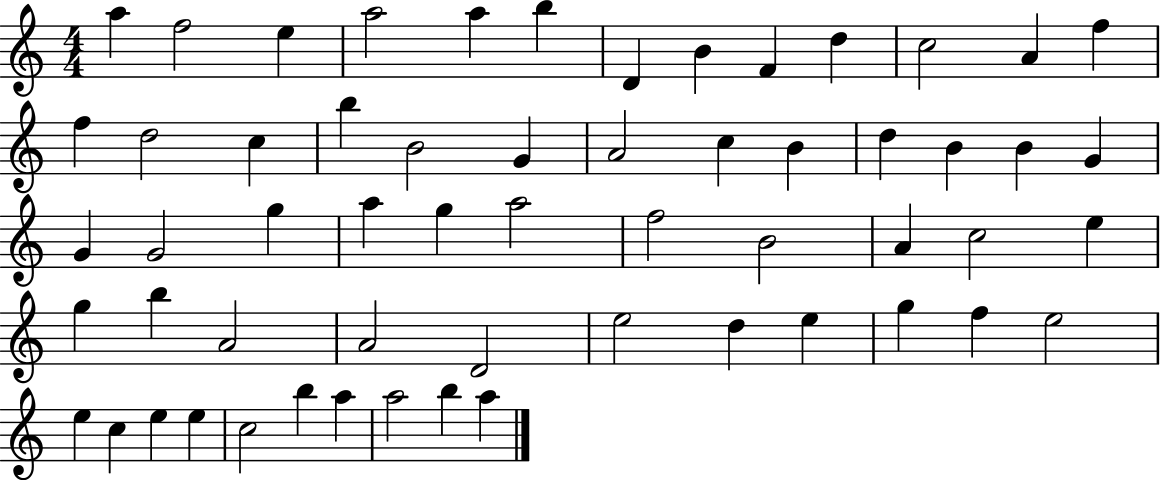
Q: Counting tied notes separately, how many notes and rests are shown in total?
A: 58